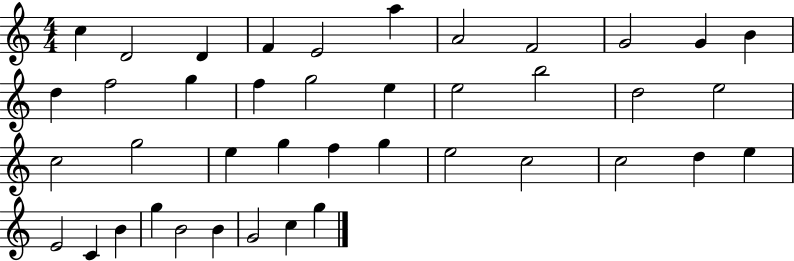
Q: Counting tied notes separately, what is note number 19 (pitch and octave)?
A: B5